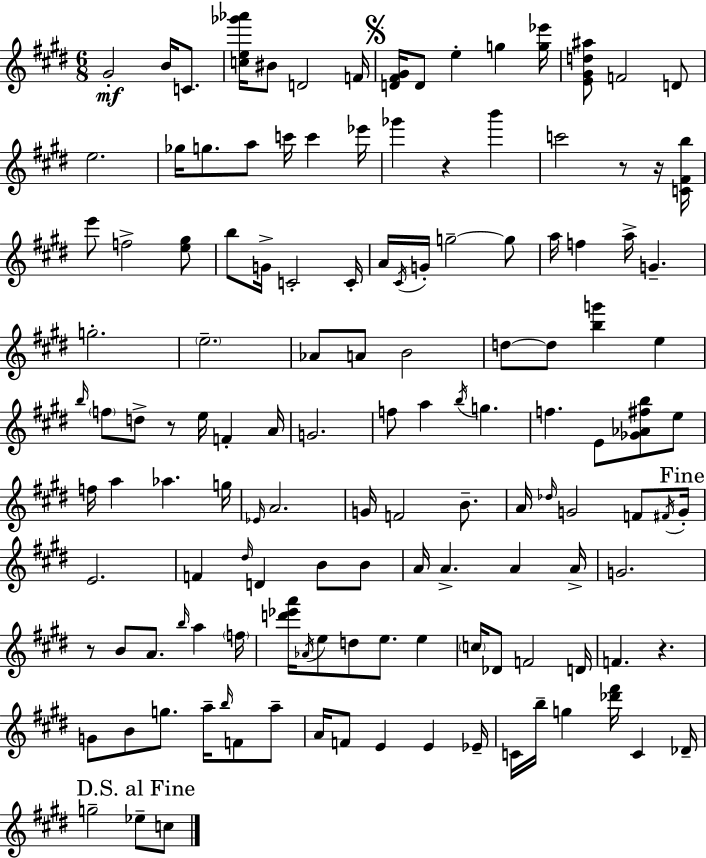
{
  \clef treble
  \numericTimeSignature
  \time 6/8
  \key e \major
  gis'2-.\mf b'16 c'8. | <c'' e'' ges''' aes'''>16 bis'8 d'2 f'16 | \mark \markup { \musicglyph "scripts.segno" } <d' fis' gis'>16 d'8 e''4-. g''4 <g'' ees'''>16 | <e' gis' d'' ais''>8 f'2 d'8 | \break e''2. | ges''16 g''8. a''8 c'''16 c'''4 ees'''16 | ges'''4 r4 b'''4 | c'''2 r8 r16 <c' fis' b''>16 | \break e'''8 f''2-> <e'' gis''>8 | b''8 g'16-> c'2-. c'16-. | a'16 \acciaccatura { cis'16 } g'16-. g''2--~ g''8 | a''16 f''4 a''16-> g'4.-- | \break g''2.-. | \parenthesize e''2.-- | aes'8 a'8 b'2 | d''8~ d''8 <b'' g'''>4 e''4 | \break \grace { b''16 } \parenthesize f''8 d''8-> r8 e''16 f'4-. a'16 | g'2. | f''8 a''4 \acciaccatura { b''16 } g''4. | f''4. e'8 <ges' aes' fis'' b''>8 e''8 | \break f''16 a''4 aes''4. g''16 | \grace { ees'16 } a'2. | g'16 f'2 b'8.-- | a'16 \grace { des''16 } g'2 f'8 \acciaccatura { fis'16 } g'16-. | \break \once \override Score.RehearsalMark.break-visibility = #begin-of-line-invisible \once \override Score.RehearsalMark.self-alignment-X = #RIGHT \mark "Fine" e'2. | f'4 \grace { dis''16 } d'4 b'8 b'8 | a'16 a'4.-> a'4 a'16-> | g'2. | \break r8 b'8 a'8. \grace { b''16 } a''4 \parenthesize f''16 | <d''' ees''' a'''>16 \acciaccatura { aes'16 } e''8 d''8 e''8. e''4 | \parenthesize c''16 des'8 f'2 d'16 | f'4. r4. | \break g'8 b'8 g''8. a''16-- \grace { b''16 } f'8 a''8-- | a'16 f'8 e'4 e'4 ees'16-- | c'16 b''16-- g''4 <des''' fis'''>16 c'4 des'16-- | g''2-- ees''8-- c''8 | \break \once \override Score.RehearsalMark.break-visibility = #begin-of-line-invisible \once \override Score.RehearsalMark.self-alignment-X = #RIGHT \mark "D.S. al Fine" \bar "|."
}